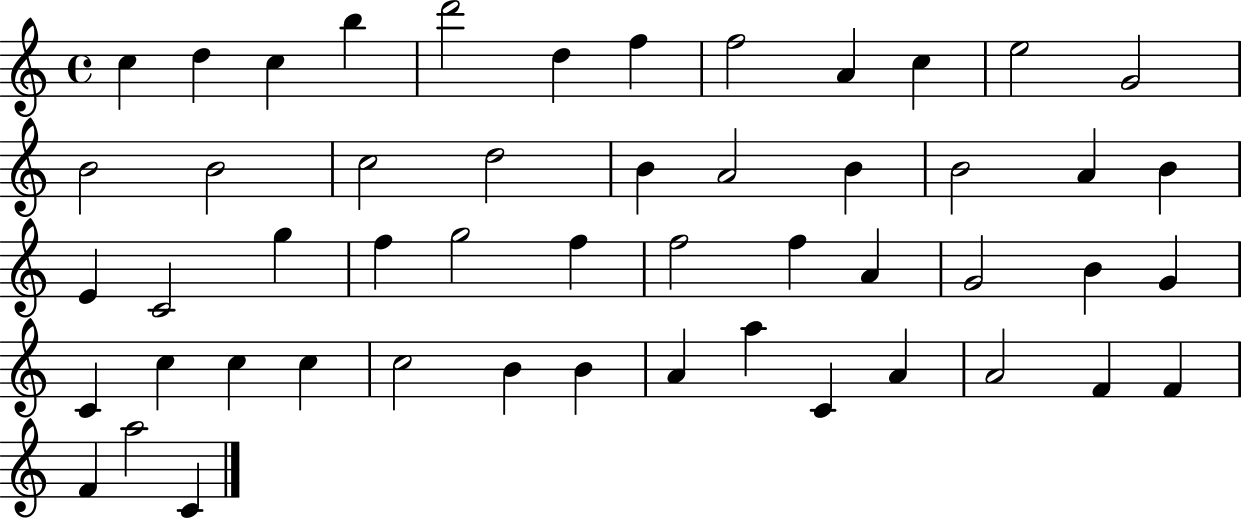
X:1
T:
M:C
L:1/8
K:C
c2 d2 c2 b2 | d'4 d2 f2 | f4 A2 c2 | e4 G4 |
B4 B4 | c4 d4 | B2 A4 B2 | B4 A2 B2 |
E2 C4 g2 | f2 g4 f2 | f4 f2 A2 | G4 B2 G2 |
C2 c2 c2 c2 | c4 B2 B2 | A2 a2 C2 A2 | A4 F2 F2 |
F2 a4 C2 |]